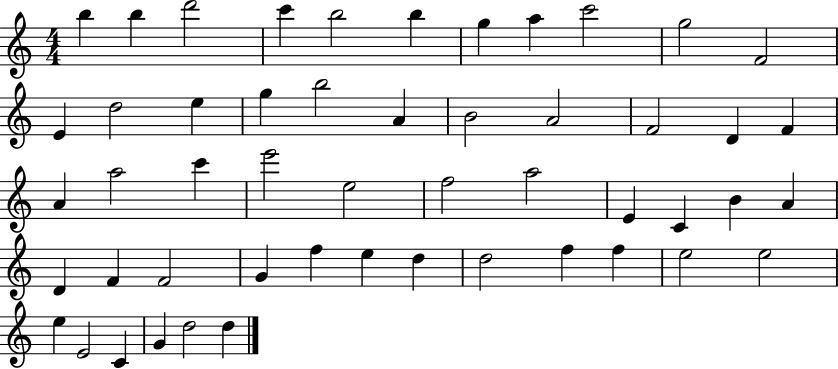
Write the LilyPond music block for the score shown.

{
  \clef treble
  \numericTimeSignature
  \time 4/4
  \key c \major
  b''4 b''4 d'''2 | c'''4 b''2 b''4 | g''4 a''4 c'''2 | g''2 f'2 | \break e'4 d''2 e''4 | g''4 b''2 a'4 | b'2 a'2 | f'2 d'4 f'4 | \break a'4 a''2 c'''4 | e'''2 e''2 | f''2 a''2 | e'4 c'4 b'4 a'4 | \break d'4 f'4 f'2 | g'4 f''4 e''4 d''4 | d''2 f''4 f''4 | e''2 e''2 | \break e''4 e'2 c'4 | g'4 d''2 d''4 | \bar "|."
}